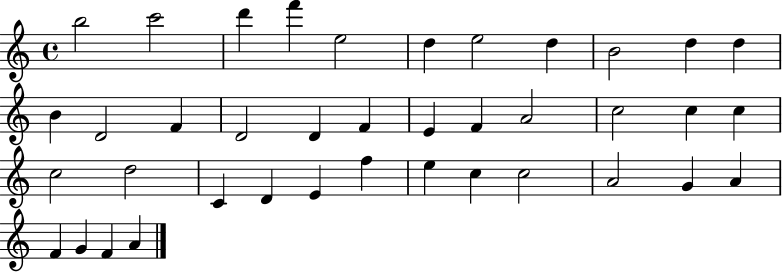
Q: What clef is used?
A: treble